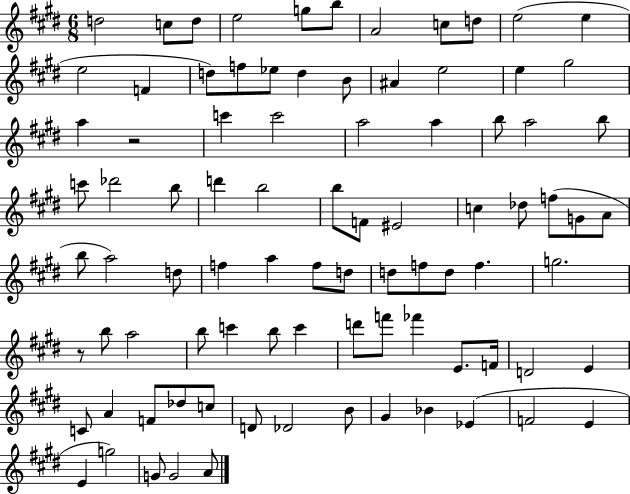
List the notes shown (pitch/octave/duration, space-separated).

D5/h C5/e D5/e E5/h G5/e B5/e A4/h C5/e D5/e E5/h E5/q E5/h F4/q D5/e F5/e Eb5/e D5/q B4/e A#4/q E5/h E5/q G#5/h A5/q R/h C6/q C6/h A5/h A5/q B5/e A5/h B5/e C6/e Db6/h B5/e D6/q B5/h B5/e F4/e E#4/h C5/q Db5/e F5/e G4/e A4/e B5/e A5/h D5/e F5/q A5/q F5/e D5/e D5/e F5/e D5/e F5/q. G5/h. R/e B5/e A5/h B5/e C6/q B5/e C6/q D6/e F6/e Fb6/q E4/e. F4/s D4/h E4/q C4/e A4/q F4/e Db5/e C5/e D4/e Db4/h B4/e G#4/q Bb4/q Eb4/q F4/h E4/q E4/q G5/h G4/e G4/h A4/e